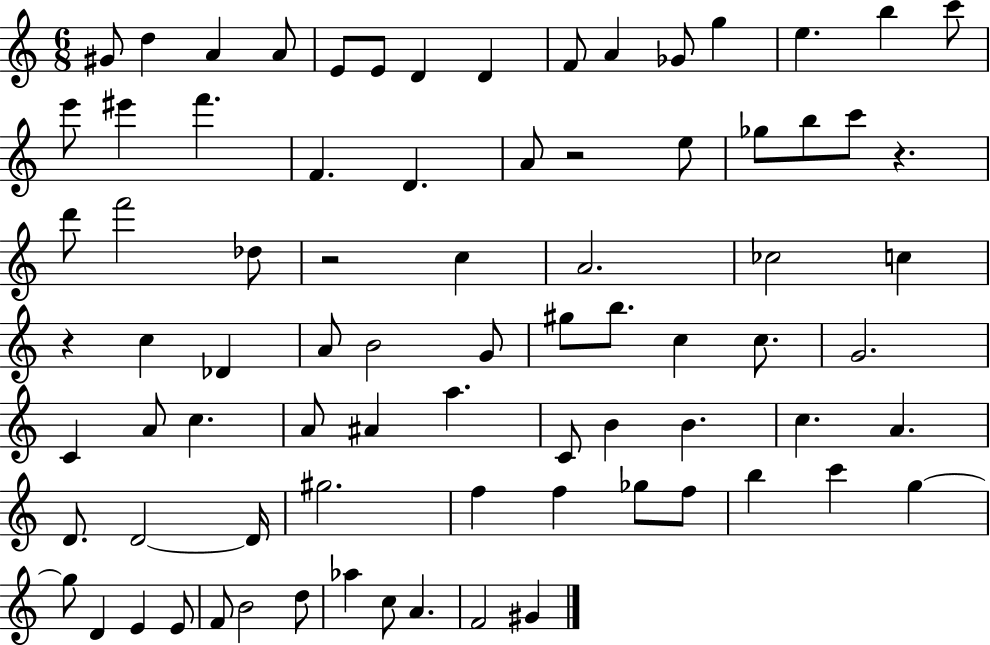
{
  \clef treble
  \numericTimeSignature
  \time 6/8
  \key c \major
  gis'8 d''4 a'4 a'8 | e'8 e'8 d'4 d'4 | f'8 a'4 ges'8 g''4 | e''4. b''4 c'''8 | \break e'''8 eis'''4 f'''4. | f'4. d'4. | a'8 r2 e''8 | ges''8 b''8 c'''8 r4. | \break d'''8 f'''2 des''8 | r2 c''4 | a'2. | ces''2 c''4 | \break r4 c''4 des'4 | a'8 b'2 g'8 | gis''8 b''8. c''4 c''8. | g'2. | \break c'4 a'8 c''4. | a'8 ais'4 a''4. | c'8 b'4 b'4. | c''4. a'4. | \break d'8. d'2~ d'16 | gis''2. | f''4 f''4 ges''8 f''8 | b''4 c'''4 g''4~ | \break g''8 d'4 e'4 e'8 | f'8 b'2 d''8 | aes''4 c''8 a'4. | f'2 gis'4 | \break \bar "|."
}